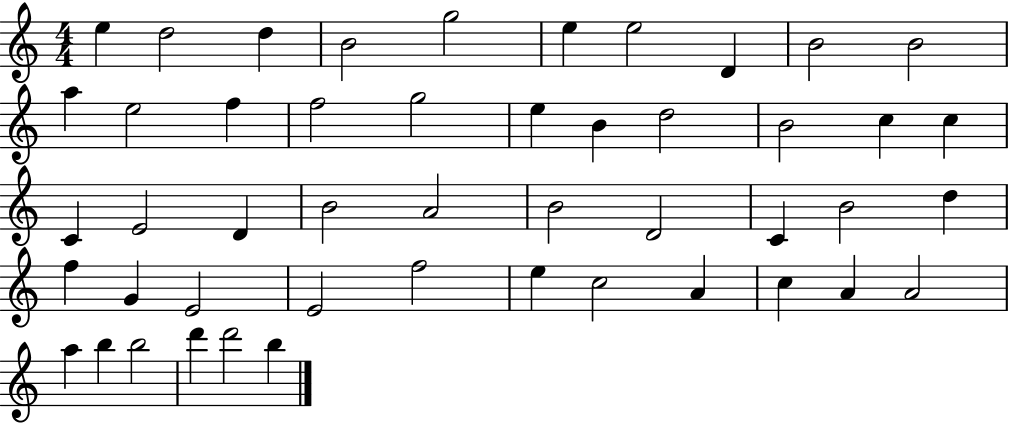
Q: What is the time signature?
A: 4/4